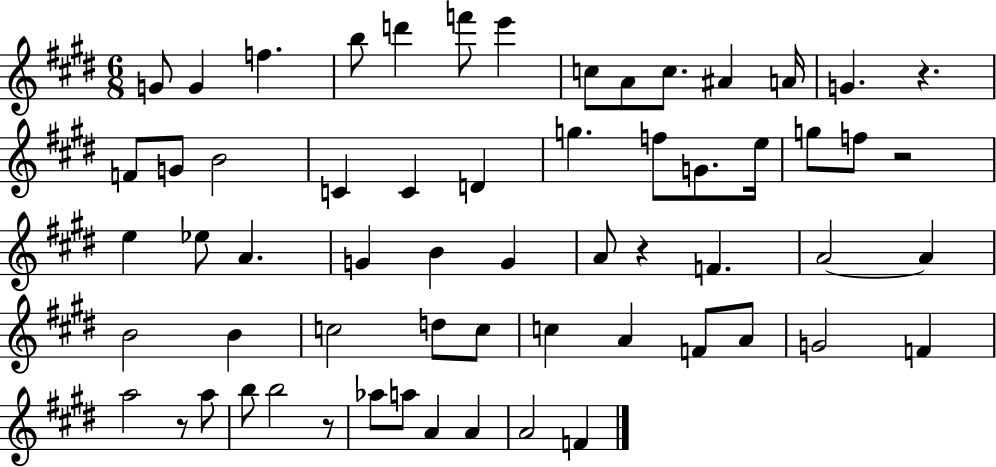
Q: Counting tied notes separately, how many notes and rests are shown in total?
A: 61